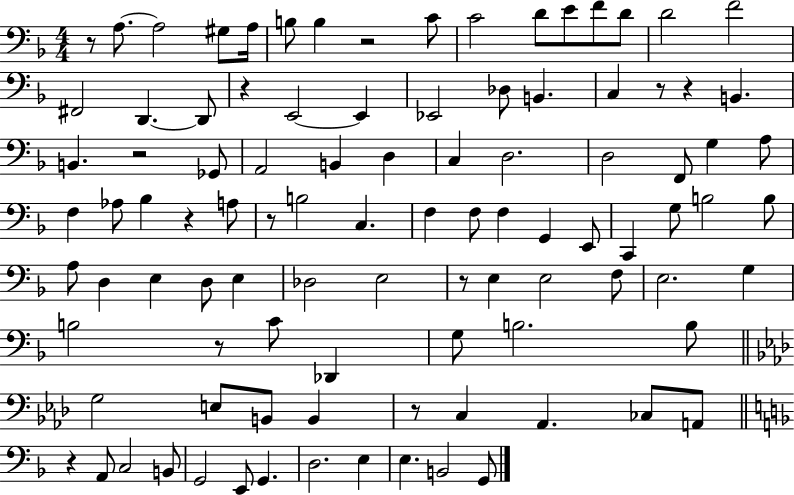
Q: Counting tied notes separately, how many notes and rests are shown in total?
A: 99